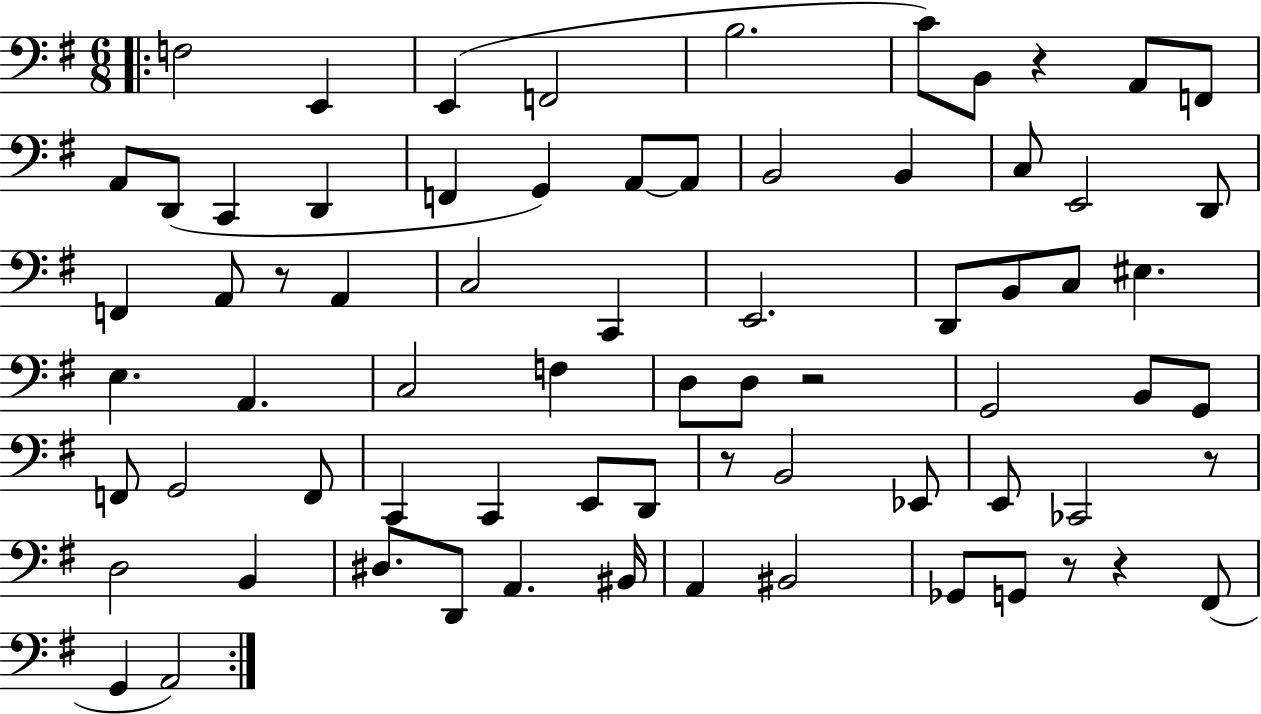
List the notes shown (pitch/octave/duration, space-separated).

F3/h E2/q E2/q F2/h B3/h. C4/e B2/e R/q A2/e F2/e A2/e D2/e C2/q D2/q F2/q G2/q A2/e A2/e B2/h B2/q C3/e E2/h D2/e F2/q A2/e R/e A2/q C3/h C2/q E2/h. D2/e B2/e C3/e E#3/q. E3/q. A2/q. C3/h F3/q D3/e D3/e R/h G2/h B2/e G2/e F2/e G2/h F2/e C2/q C2/q E2/e D2/e R/e B2/h Eb2/e E2/e Cb2/h R/e D3/h B2/q D#3/e. D2/e A2/q. B#2/s A2/q B#2/h Gb2/e G2/e R/e R/q F#2/e G2/q A2/h